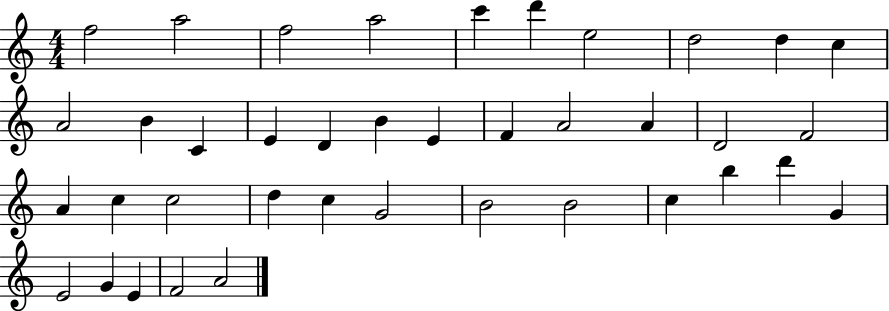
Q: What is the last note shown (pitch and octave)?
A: A4